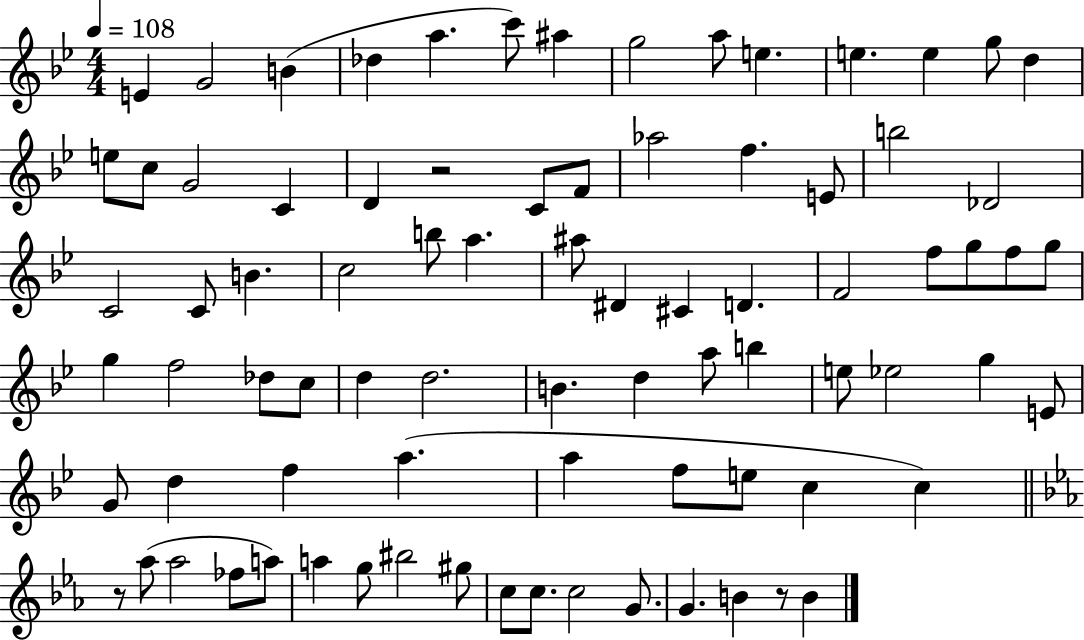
{
  \clef treble
  \numericTimeSignature
  \time 4/4
  \key bes \major
  \tempo 4 = 108
  e'4 g'2 b'4( | des''4 a''4. c'''8) ais''4 | g''2 a''8 e''4. | e''4. e''4 g''8 d''4 | \break e''8 c''8 g'2 c'4 | d'4 r2 c'8 f'8 | aes''2 f''4. e'8 | b''2 des'2 | \break c'2 c'8 b'4. | c''2 b''8 a''4. | ais''8 dis'4 cis'4 d'4. | f'2 f''8 g''8 f''8 g''8 | \break g''4 f''2 des''8 c''8 | d''4 d''2. | b'4. d''4 a''8 b''4 | e''8 ees''2 g''4 e'8 | \break g'8 d''4 f''4 a''4.( | a''4 f''8 e''8 c''4 c''4) | \bar "||" \break \key ees \major r8 aes''8( aes''2 fes''8 a''8) | a''4 g''8 bis''2 gis''8 | c''8 c''8. c''2 g'8. | g'4. b'4 r8 b'4 | \break \bar "|."
}